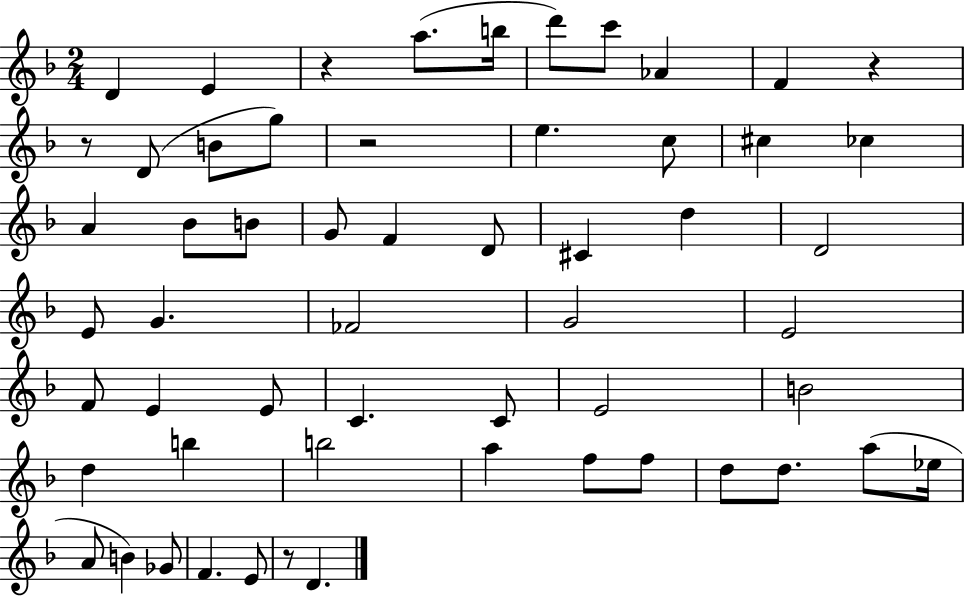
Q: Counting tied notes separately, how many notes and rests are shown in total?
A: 57